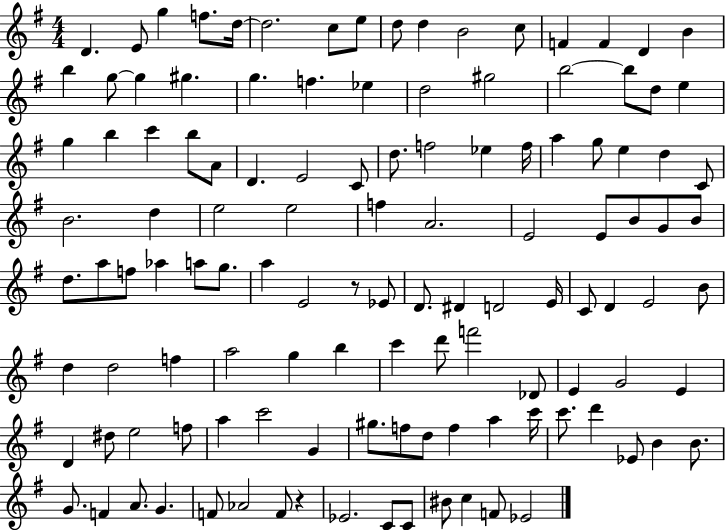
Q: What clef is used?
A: treble